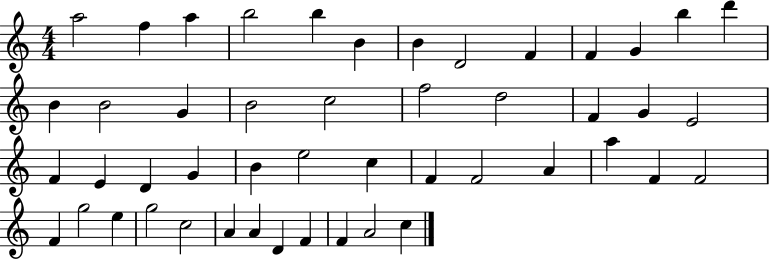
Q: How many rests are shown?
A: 0